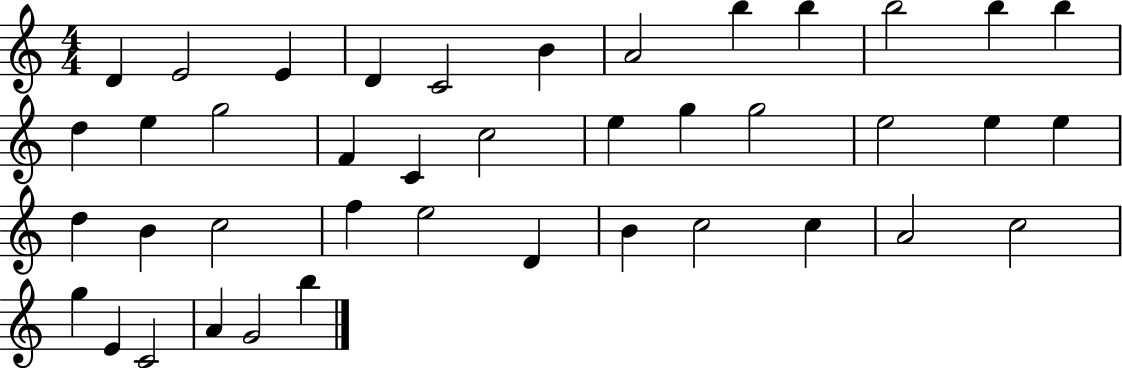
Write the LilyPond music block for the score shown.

{
  \clef treble
  \numericTimeSignature
  \time 4/4
  \key c \major
  d'4 e'2 e'4 | d'4 c'2 b'4 | a'2 b''4 b''4 | b''2 b''4 b''4 | \break d''4 e''4 g''2 | f'4 c'4 c''2 | e''4 g''4 g''2 | e''2 e''4 e''4 | \break d''4 b'4 c''2 | f''4 e''2 d'4 | b'4 c''2 c''4 | a'2 c''2 | \break g''4 e'4 c'2 | a'4 g'2 b''4 | \bar "|."
}